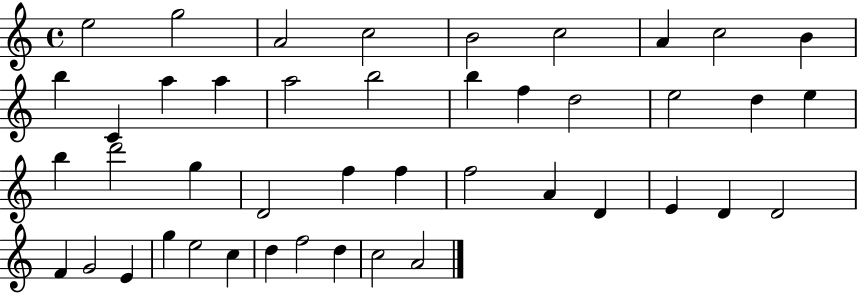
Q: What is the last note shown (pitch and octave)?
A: A4